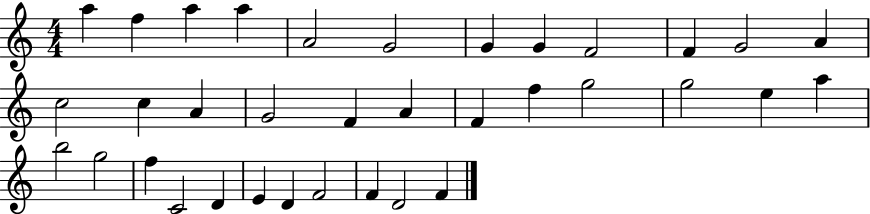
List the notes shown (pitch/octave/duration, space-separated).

A5/q F5/q A5/q A5/q A4/h G4/h G4/q G4/q F4/h F4/q G4/h A4/q C5/h C5/q A4/q G4/h F4/q A4/q F4/q F5/q G5/h G5/h E5/q A5/q B5/h G5/h F5/q C4/h D4/q E4/q D4/q F4/h F4/q D4/h F4/q